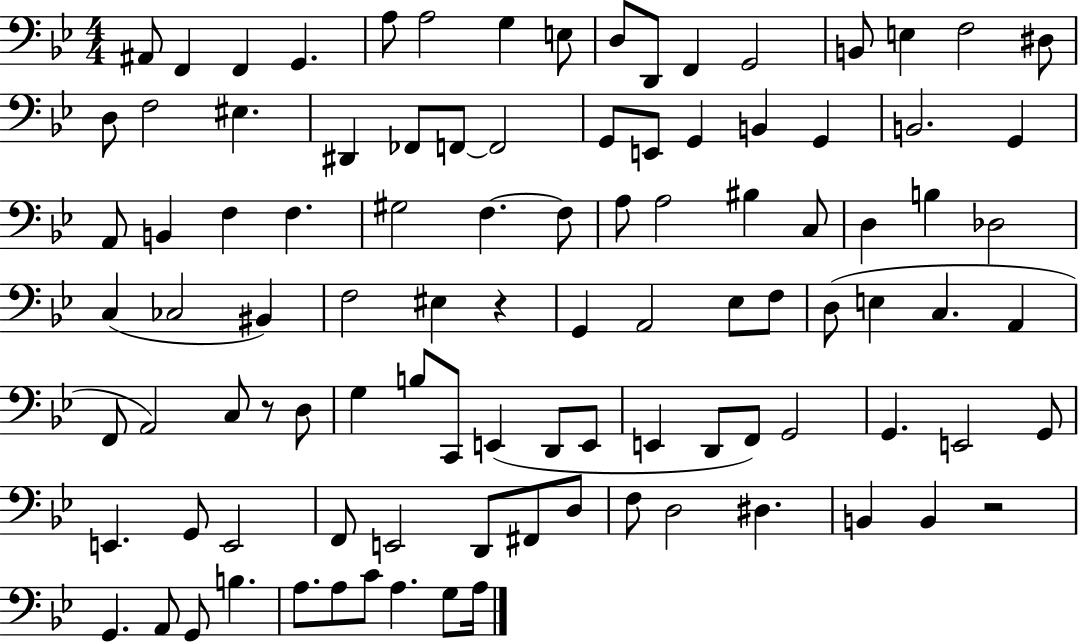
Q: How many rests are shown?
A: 3